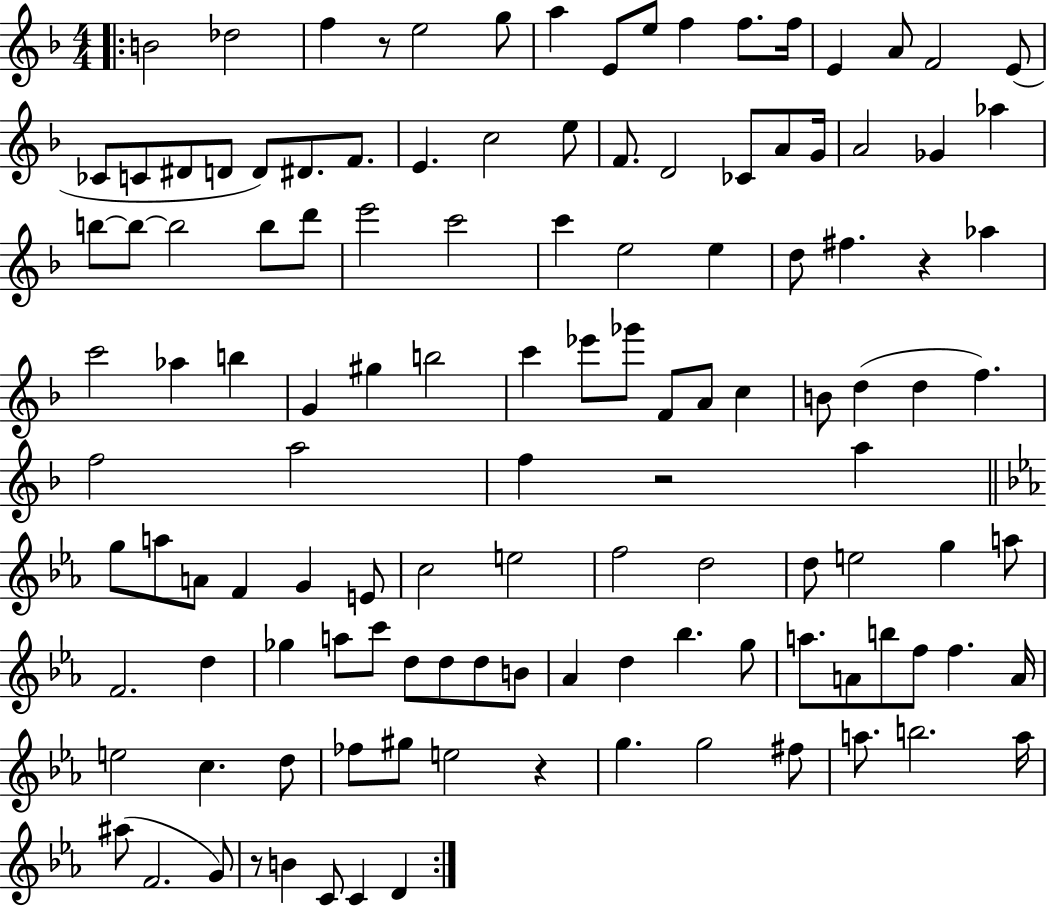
B4/h Db5/h F5/q R/e E5/h G5/e A5/q E4/e E5/e F5/q F5/e. F5/s E4/q A4/e F4/h E4/e Cb4/e C4/e D#4/e D4/e D4/e D#4/e. F4/e. E4/q. C5/h E5/e F4/e. D4/h Cb4/e A4/e G4/s A4/h Gb4/q Ab5/q B5/e B5/e B5/h B5/e D6/e E6/h C6/h C6/q E5/h E5/q D5/e F#5/q. R/q Ab5/q C6/h Ab5/q B5/q G4/q G#5/q B5/h C6/q Eb6/e Gb6/e F4/e A4/e C5/q B4/e D5/q D5/q F5/q. F5/h A5/h F5/q R/h A5/q G5/e A5/e A4/e F4/q G4/q E4/e C5/h E5/h F5/h D5/h D5/e E5/h G5/q A5/e F4/h. D5/q Gb5/q A5/e C6/e D5/e D5/e D5/e B4/e Ab4/q D5/q Bb5/q. G5/e A5/e. A4/e B5/e F5/e F5/q. A4/s E5/h C5/q. D5/e Fb5/e G#5/e E5/h R/q G5/q. G5/h F#5/e A5/e. B5/h. A5/s A#5/e F4/h. G4/e R/e B4/q C4/e C4/q D4/q